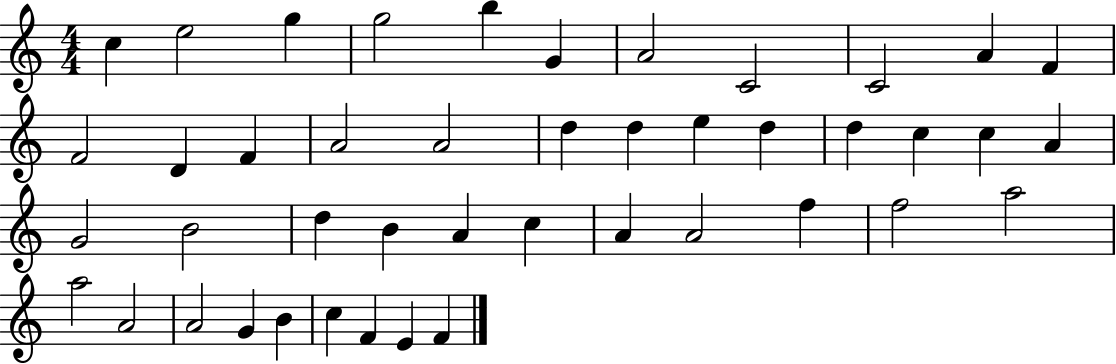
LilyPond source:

{
  \clef treble
  \numericTimeSignature
  \time 4/4
  \key c \major
  c''4 e''2 g''4 | g''2 b''4 g'4 | a'2 c'2 | c'2 a'4 f'4 | \break f'2 d'4 f'4 | a'2 a'2 | d''4 d''4 e''4 d''4 | d''4 c''4 c''4 a'4 | \break g'2 b'2 | d''4 b'4 a'4 c''4 | a'4 a'2 f''4 | f''2 a''2 | \break a''2 a'2 | a'2 g'4 b'4 | c''4 f'4 e'4 f'4 | \bar "|."
}